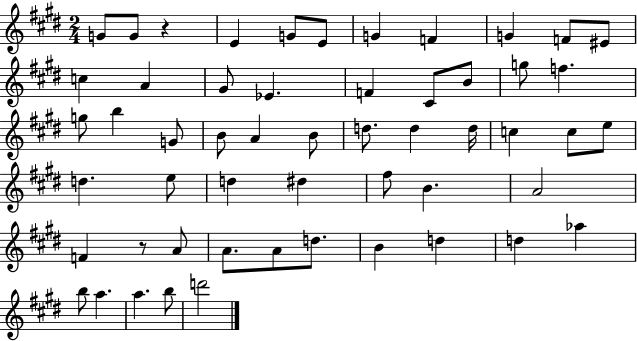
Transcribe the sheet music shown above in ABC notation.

X:1
T:
M:2/4
L:1/8
K:E
=G =G z2 | E2 =G E | =G2 =F2 | =G2 =F ^E |
=c2 A2 | G _E3 | =F2 C B | =g =f3 |
=g b2 =G | B A2 B | =d3/2 =d2 =d/2 | =c2 =c e |
=d3 e | =d2 ^d2 | f B3 | A4 |
=F2 z A | A3/2 A =d3/2 | B2 =d2 | =d2 _a2 |
b a3 | a3 b | =d'4 |]